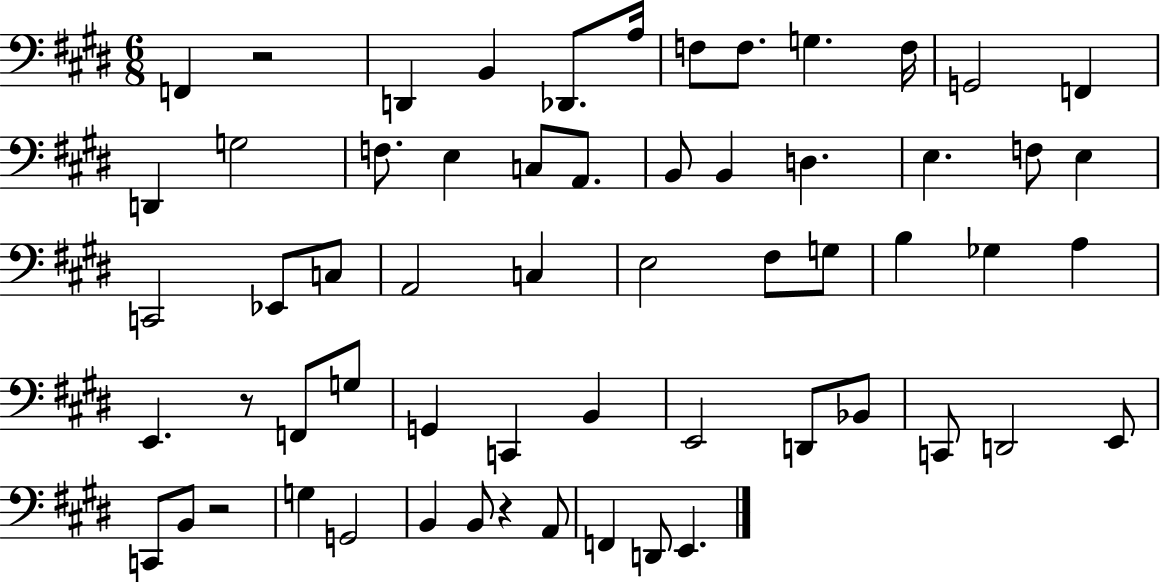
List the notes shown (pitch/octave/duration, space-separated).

F2/q R/h D2/q B2/q Db2/e. A3/s F3/e F3/e. G3/q. F3/s G2/h F2/q D2/q G3/h F3/e. E3/q C3/e A2/e. B2/e B2/q D3/q. E3/q. F3/e E3/q C2/h Eb2/e C3/e A2/h C3/q E3/h F#3/e G3/e B3/q Gb3/q A3/q E2/q. R/e F2/e G3/e G2/q C2/q B2/q E2/h D2/e Bb2/e C2/e D2/h E2/e C2/e B2/e R/h G3/q G2/h B2/q B2/e R/q A2/e F2/q D2/e E2/q.